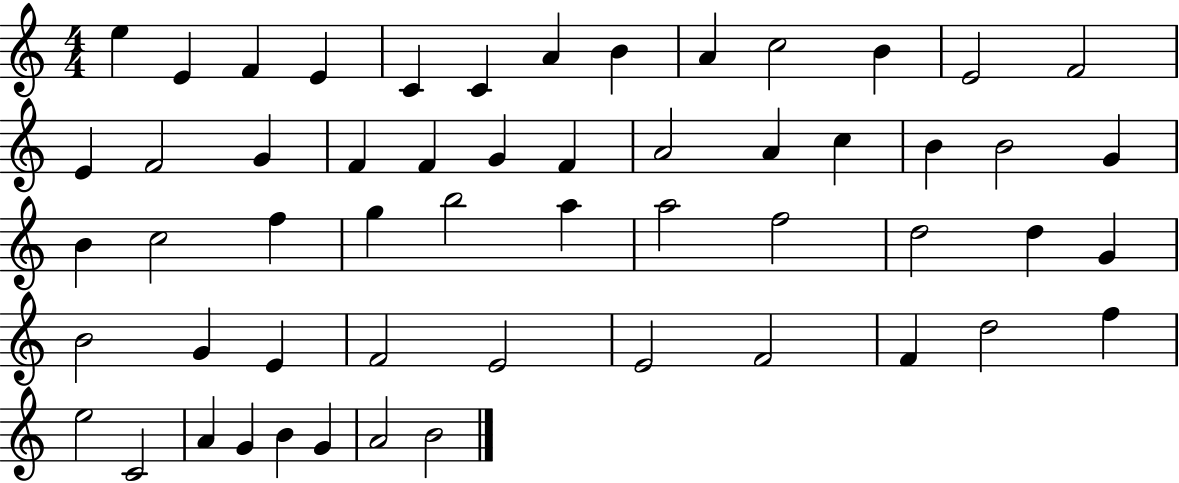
E5/q E4/q F4/q E4/q C4/q C4/q A4/q B4/q A4/q C5/h B4/q E4/h F4/h E4/q F4/h G4/q F4/q F4/q G4/q F4/q A4/h A4/q C5/q B4/q B4/h G4/q B4/q C5/h F5/q G5/q B5/h A5/q A5/h F5/h D5/h D5/q G4/q B4/h G4/q E4/q F4/h E4/h E4/h F4/h F4/q D5/h F5/q E5/h C4/h A4/q G4/q B4/q G4/q A4/h B4/h